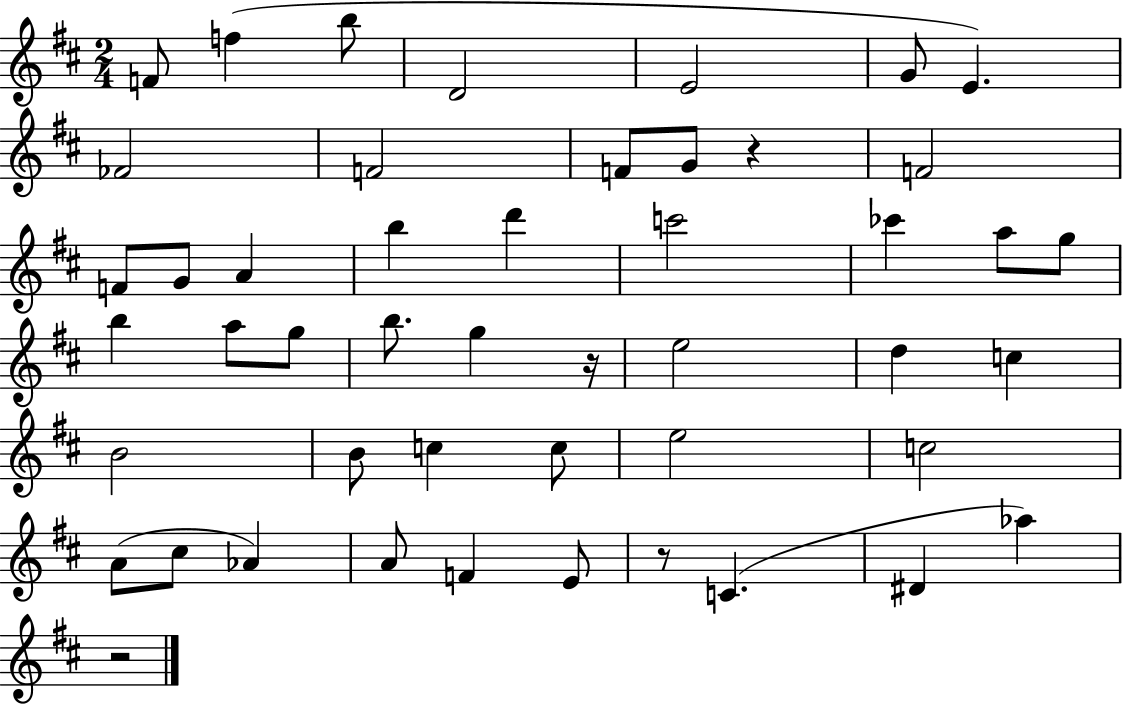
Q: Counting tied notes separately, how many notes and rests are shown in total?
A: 48